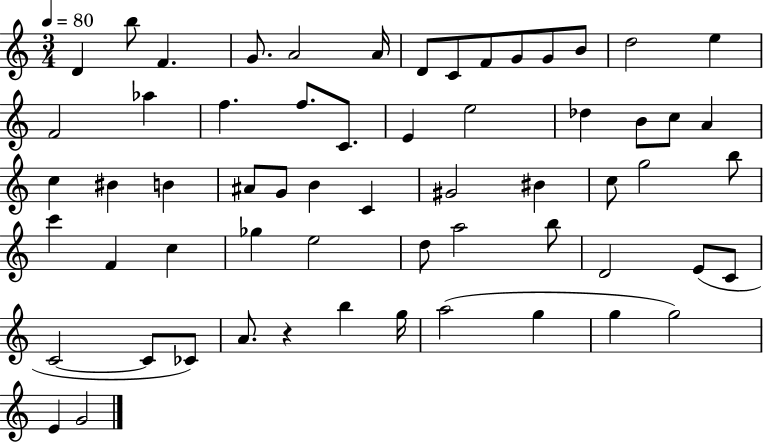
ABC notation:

X:1
T:
M:3/4
L:1/8
Q:1/4=80
K:C
D2 b F3 | G3/2 A4 A/2 | D C F G G B | d4 e2 |
F4 _a2 | f3 f3/2 C3/2 | E2 e4 | _d2 B c A2 |
c2 ^B2 =B2 | ^A G B2 C2 | ^G4 ^B2 | c g4 b |
c'2 F2 c2 | _g2 e4 | d a4 b | D4 (E C |
C4- C _C) | A3/2 z2 b2 g/2 | (a4 g2 | g2 g4) |
E2 G4 |]